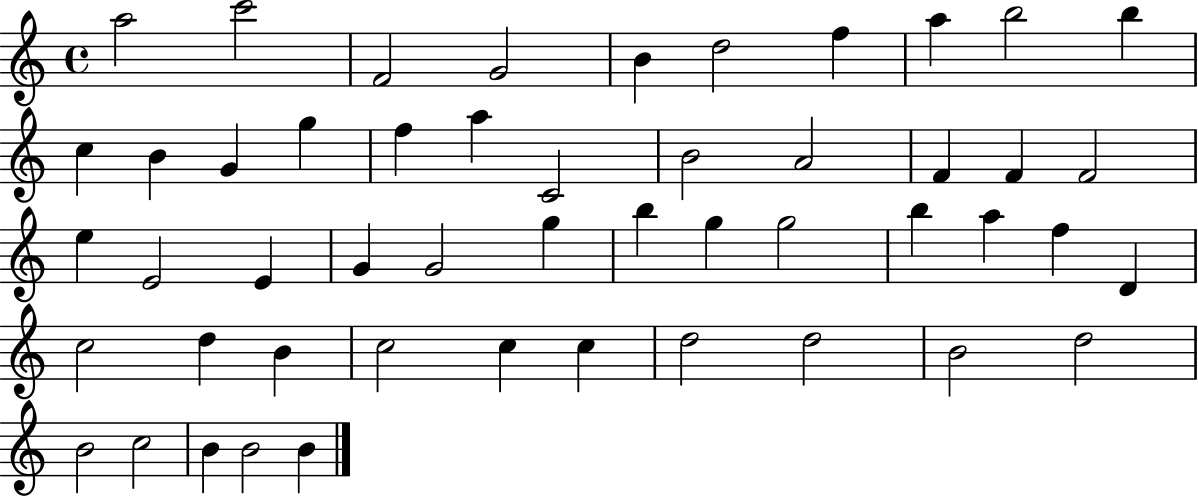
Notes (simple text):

A5/h C6/h F4/h G4/h B4/q D5/h F5/q A5/q B5/h B5/q C5/q B4/q G4/q G5/q F5/q A5/q C4/h B4/h A4/h F4/q F4/q F4/h E5/q E4/h E4/q G4/q G4/h G5/q B5/q G5/q G5/h B5/q A5/q F5/q D4/q C5/h D5/q B4/q C5/h C5/q C5/q D5/h D5/h B4/h D5/h B4/h C5/h B4/q B4/h B4/q